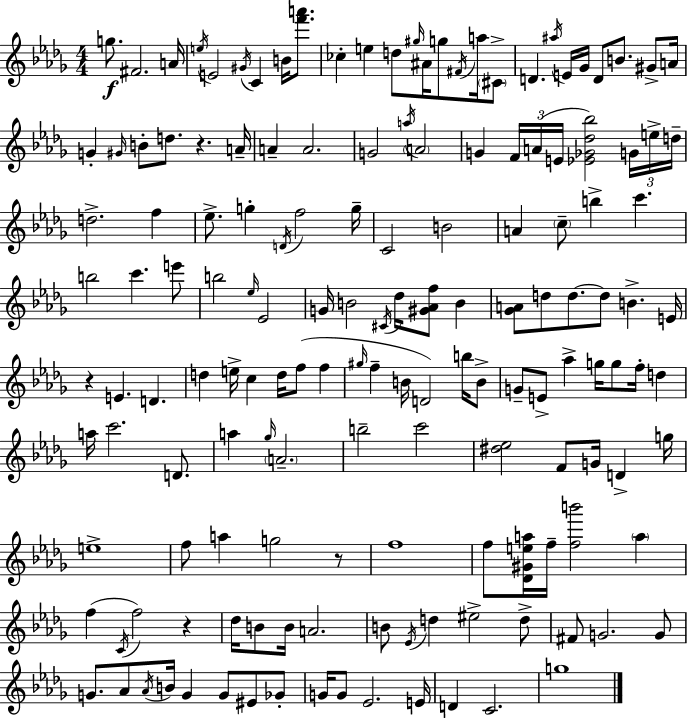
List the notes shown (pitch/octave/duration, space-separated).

G5/e. F#4/h. A4/s {E5/s} E4/h {G#4/s} C4/q B4/s [F6,A6]/e. Cb5/q E5/q D5/e {G#5/s} A#4/s G5/e {F#4/s} A5/s C#4/e D4/q. {A#5/s} E4/s Gb4/s D4/e B4/e. G#4/e A4/s G4/q {G#4/s} B4/e D5/e. R/q. A4/s A4/q A4/h. G4/h {A5/s} A4/h G4/q 3(F4/s A4/s E4/s) [Eb4,Gb4,Db5,Bb5]/h 3(G4/s E5/s D5/s) D5/h. F5/q Eb5/e. G5/q {D4/s} F5/h G5/s C4/h B4/h A4/q C5/e B5/q C6/q. B5/h C6/q. E6/e B5/h {Eb5/s} Eb4/h G4/s B4/h {C#4/s} Db5/s [G#4,Ab4,F5]/e B4/q [Gb4,A4]/e D5/e D5/e. D5/e B4/q. E4/s R/q E4/q. D4/q. D5/q E5/s C5/q D5/s F5/e F5/q {G#5/s} F5/q B4/s D4/h B5/s B4/e G4/e E4/e Ab5/q G5/s G5/e F5/s D5/q A5/s C6/h. D4/e. A5/q {Gb5/s} A4/h. B5/h C6/h [D#5,Eb5]/h F4/e G4/s D4/q G5/s E5/w F5/e A5/q G5/h R/e F5/w F5/e [Db4,G#4,E5,A5]/s F5/s [F5,B6]/h A5/q F5/q {C4/s} F5/h R/q Db5/s B4/e B4/s A4/h. B4/e {Eb4/s} D5/q E#5/h D5/e F#4/e G4/h. G4/e G4/e. Ab4/e {Ab4/s} B4/s G4/q G4/e E#4/e Gb4/e G4/s G4/e Eb4/h. E4/s D4/q C4/h. G5/w